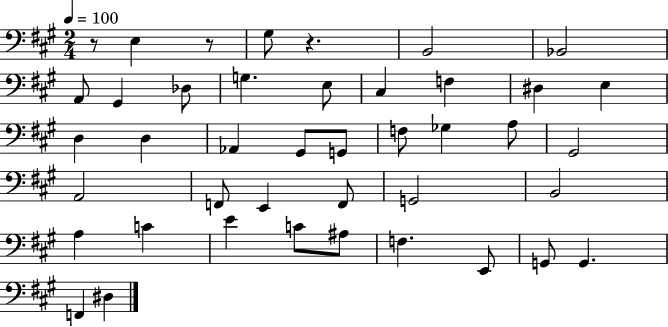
X:1
T:
M:2/4
L:1/8
Q:1/4=100
K:A clef=bass
z E,2 z | G, z3 | B,,4 | _B,,4 |
A,, G,,2 _D, | =G,3 E, | C,2 =F,2 | ^D,2 E,2 |
D,2 D,2 | _A,,2 G,, =G,, | =F, _G,2 A, | G,,4 |
A,,4 | =F,, E,,2 =F,, | =G,,4 | B,,4 |
A,2 =C2 | E2 =C ^A, | =F,3 E,, | =G,, =G,,3 |
=F,,2 ^D,2 |]